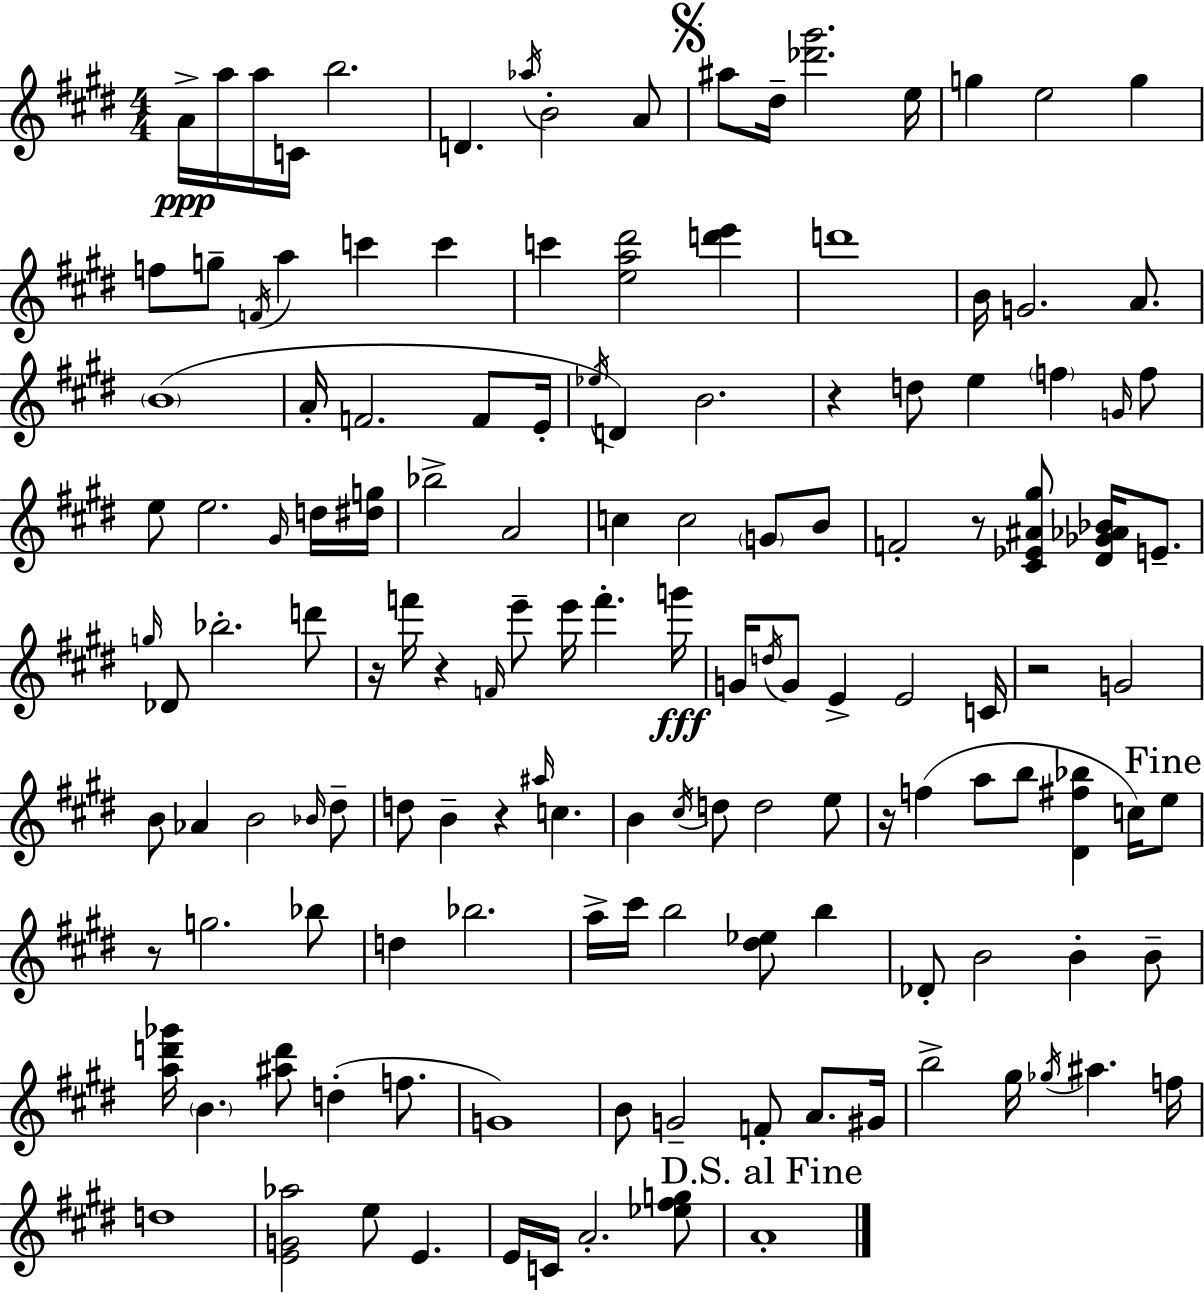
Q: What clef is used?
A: treble